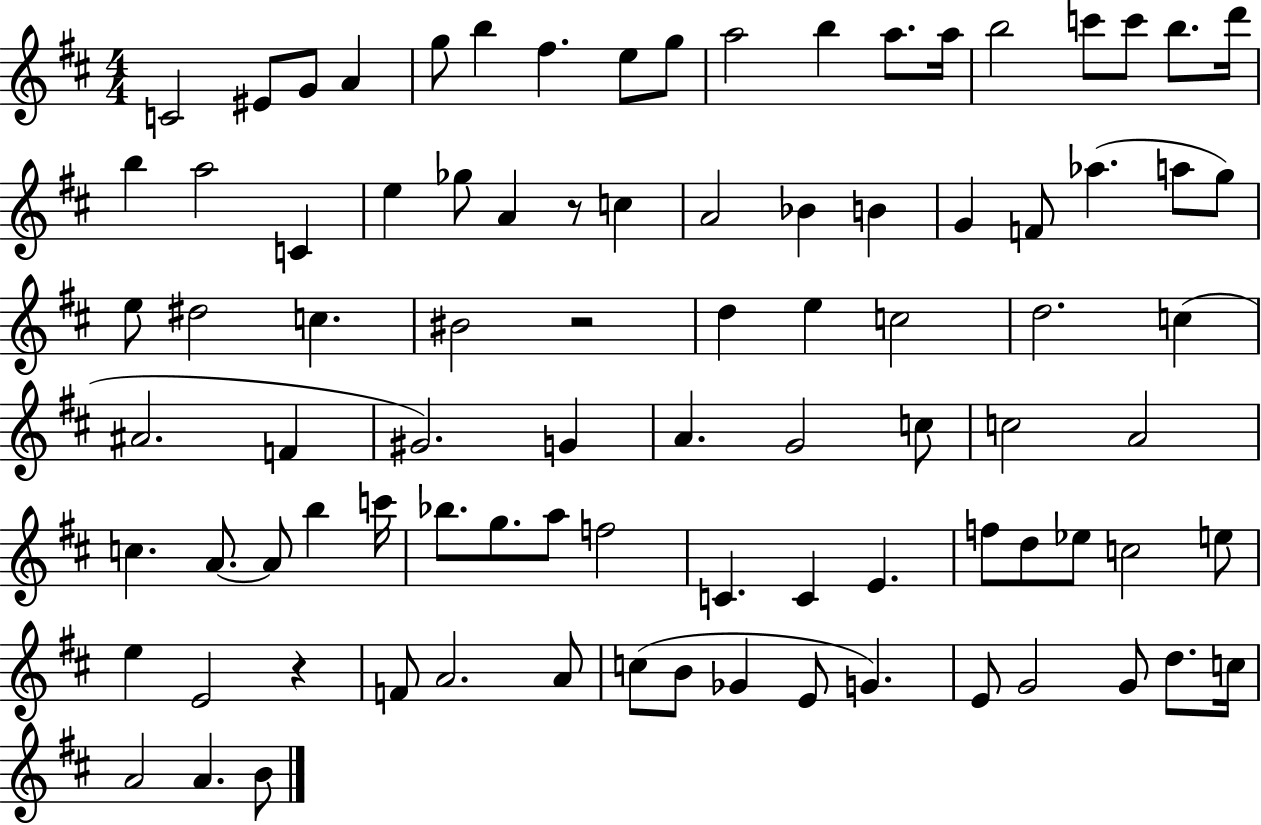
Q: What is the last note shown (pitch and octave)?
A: B4